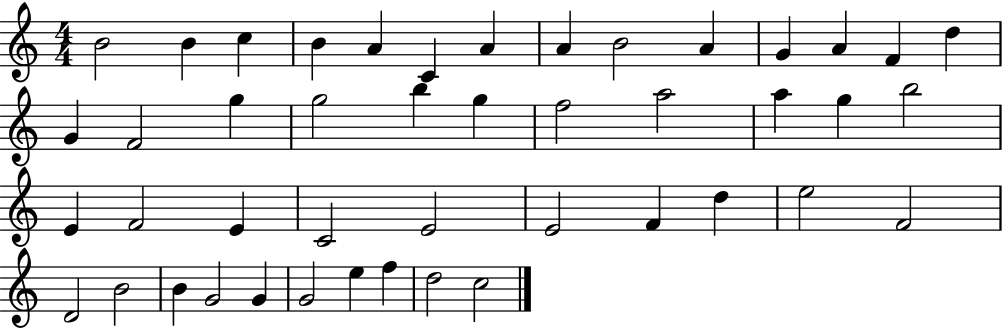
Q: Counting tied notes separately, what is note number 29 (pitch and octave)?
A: C4